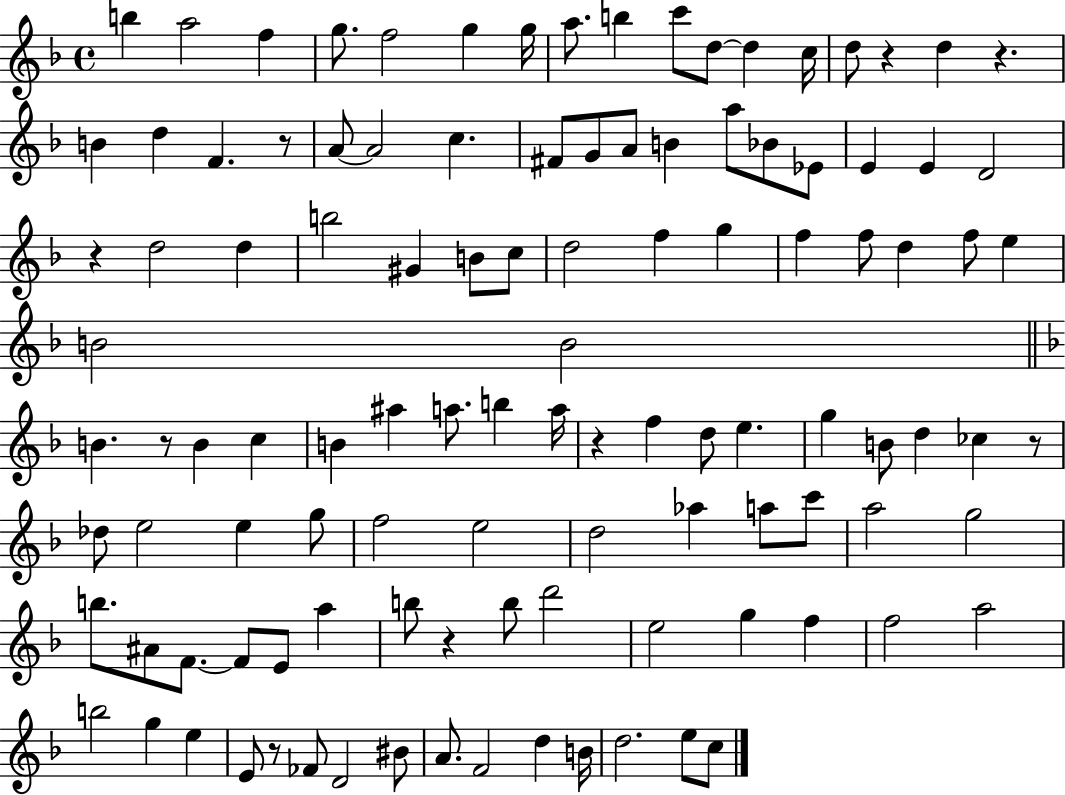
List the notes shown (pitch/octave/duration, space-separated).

B5/q A5/h F5/q G5/e. F5/h G5/q G5/s A5/e. B5/q C6/e D5/e D5/q C5/s D5/e R/q D5/q R/q. B4/q D5/q F4/q. R/e A4/e A4/h C5/q. F#4/e G4/e A4/e B4/q A5/e Bb4/e Eb4/e E4/q E4/q D4/h R/q D5/h D5/q B5/h G#4/q B4/e C5/e D5/h F5/q G5/q F5/q F5/e D5/q F5/e E5/q B4/h B4/h B4/q. R/e B4/q C5/q B4/q A#5/q A5/e. B5/q A5/s R/q F5/q D5/e E5/q. G5/q B4/e D5/q Cb5/q R/e Db5/e E5/h E5/q G5/e F5/h E5/h D5/h Ab5/q A5/e C6/e A5/h G5/h B5/e. A#4/e F4/e. F4/e E4/e A5/q B5/e R/q B5/e D6/h E5/h G5/q F5/q F5/h A5/h B5/h G5/q E5/q E4/e R/e Fb4/e D4/h B#4/e A4/e. F4/h D5/q B4/s D5/h. E5/e C5/e